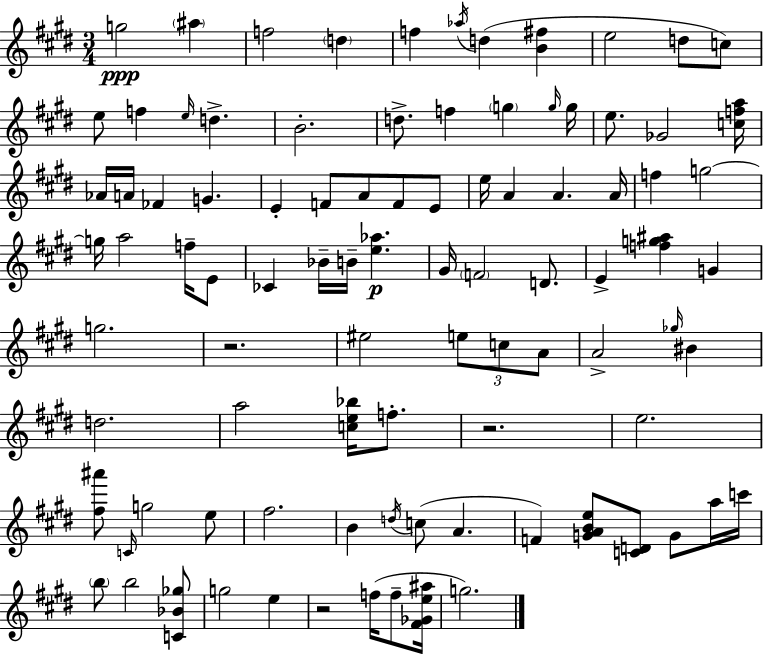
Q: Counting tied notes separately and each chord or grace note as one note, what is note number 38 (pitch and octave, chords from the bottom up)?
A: F5